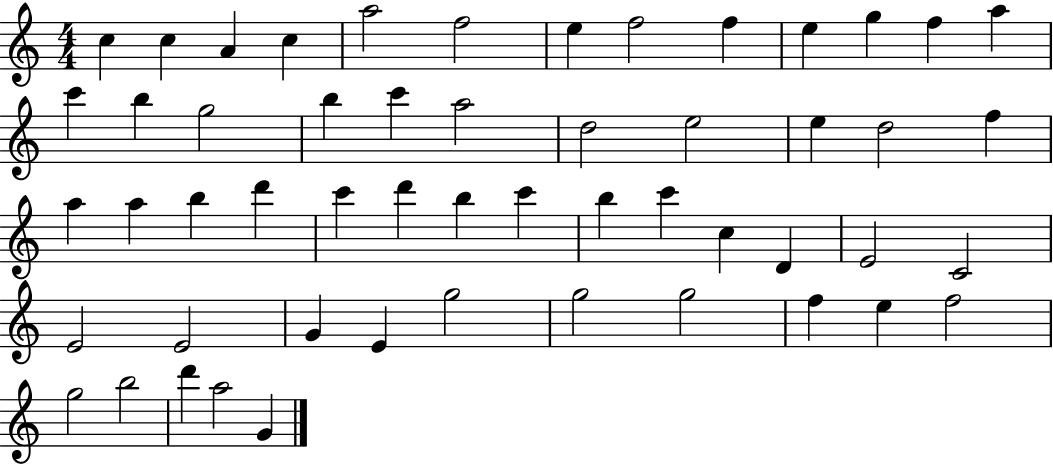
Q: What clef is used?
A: treble